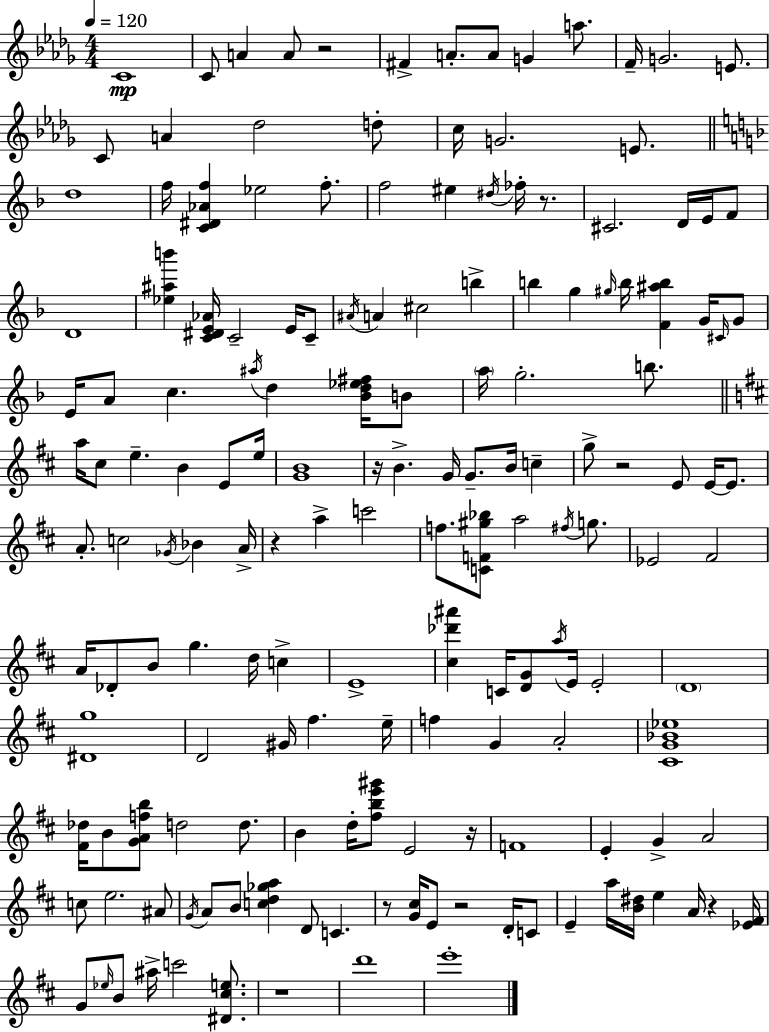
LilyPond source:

{
  \clef treble
  \numericTimeSignature
  \time 4/4
  \key bes \minor
  \tempo 4 = 120
  c'1\mp | c'8 a'4 a'8 r2 | fis'4-> a'8.-. a'8 g'4 a''8. | f'16-- g'2. e'8. | \break c'8 a'4 des''2 d''8-. | c''16 g'2. e'8. | \bar "||" \break \key f \major d''1 | f''16 <c' dis' aes' f''>4 ees''2 f''8.-. | f''2 eis''4 \acciaccatura { dis''16 } fes''16-. r8. | cis'2. d'16 e'16 f'8 | \break d'1 | <ees'' ais'' b'''>4 <c' dis' e' aes'>16 c'2-- e'16 c'8-- | \acciaccatura { ais'16 } a'4 cis''2 b''4-> | b''4 g''4 \grace { gis''16 } b''16 <f' ais'' b''>4 g'16 \grace { cis'16 } g'8 | \break e'16 a'8 c''4. \acciaccatura { ais''16 } d''4 <bes' d'' ees'' fis''>16 b'8 | \parenthesize a''16 g''2.-. b''8. | \bar "||" \break \key b \minor a''16 cis''8 e''4.-- b'4 e'8 e''16 | <g' b'>1 | r16 b'4.-> g'16 g'8.-- b'16 c''4-- | g''8-> r2 e'8 e'16~ e'8. | \break a'8.-. c''2 \acciaccatura { ges'16 } bes'4 a'16-> | r4 a''4-> c'''2 | f''8. <c' f' gis'' bes''>8 a''2 \acciaccatura { fis''16 } g''8. | ees'2 fis'2 | \break a'16 des'8-. b'8 g''4. d''16 c''4-> | e'1-> | <cis'' des''' ais'''>4 c'16 <d' g'>8 \acciaccatura { a''16 } e'16 e'2-. | \parenthesize d'1 | \break <dis' g''>1 | d'2 gis'16 fis''4. e''16-- | f''4 g'4 a'2-. | <cis' g' bes' ees''>1 | \break <fis' des''>16 b'8 <g' a' f'' b''>8 d''2 d''8. | b'4 d''16-. <fis'' b'' e''' gis'''>8 e'2 r16 | f'1 | e'4-. g'4-> a'2 | \break c''8 e''2. ais'8 | \acciaccatura { g'16 } a'8 b'8 <c'' d'' ges'' a''>4 d'8 c'4. | r8 <g' cis''>16 e'8 r2 d'16-. c'8 | e'4-- a''16 <b' dis''>16 e''4 a'16 r4 <ees' fis'>16 | \break g'8 \grace { ees''16 } b'8 ais''16-> c'''2 <dis' cis'' e''>8. | r1 | d'''1 | e'''1-. | \break \bar "|."
}